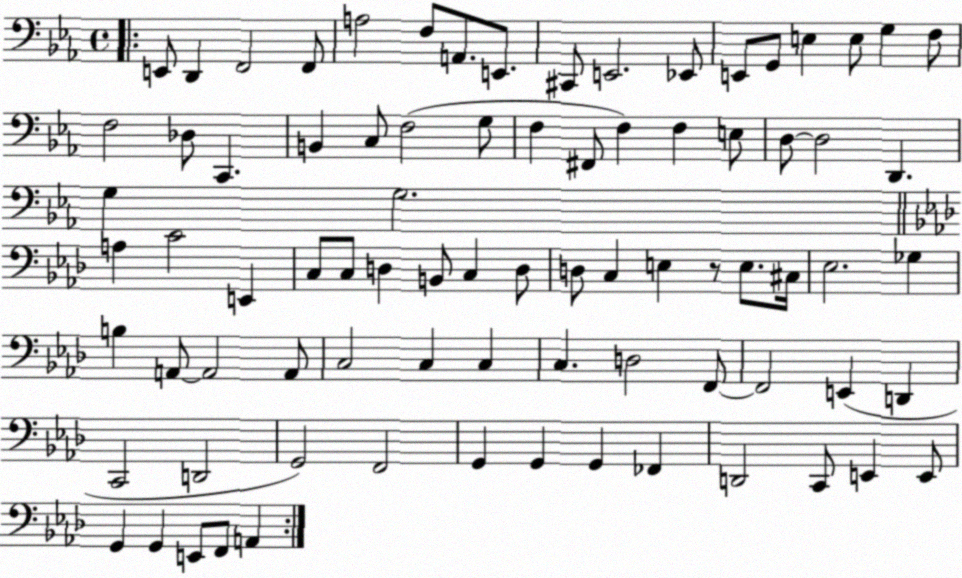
X:1
T:
M:C
L:1/8
K:Eb clef=bass
|: =E,, D,,2 F,,4 F,, | =A,4 F, =A,,3/2 =E,,3/2 | ^C,, =E,,6 _E,, | =E,, G,, =E,2 =E, G,2 F, |
F,4 _D, C,,3 | =B,,2 C, (F,4 G, | F,2 ^F,, =F,2) =F,2 =E, | D,- D,4 D,,3 |
G,2 G,6 ||
K:Ab clef=bass
=A,2 C4 =E,,2 | C, C, =D,2 =B,, C,2 =D, | =D, C,2 =E,2 z =E,3/2 ^C,/2 | E,6 _G,2 |
=B,2 =A,,- =A,,4 =A,, | C,4 C,2 C,2 | C,3 =D,4 F,,- | F,,4 (=E,,2 =D,,2 |
C,,4 =D,,4 | G,,4) F,,4 | G,,2 G,,2 G,,2 _F,,2 | =D,,4 C,, =E,,2 =E,, |
G,,2 G,,2 =E,, F,, =A,,2 :|